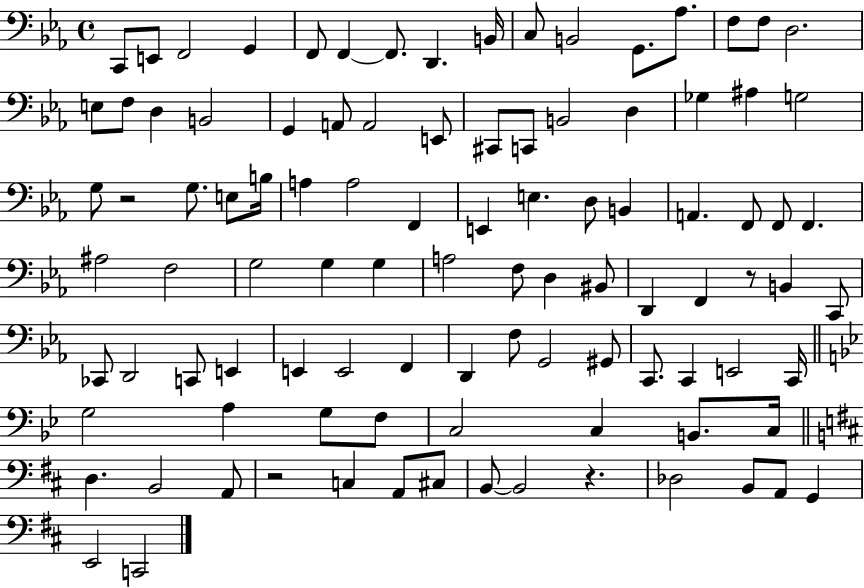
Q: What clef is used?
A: bass